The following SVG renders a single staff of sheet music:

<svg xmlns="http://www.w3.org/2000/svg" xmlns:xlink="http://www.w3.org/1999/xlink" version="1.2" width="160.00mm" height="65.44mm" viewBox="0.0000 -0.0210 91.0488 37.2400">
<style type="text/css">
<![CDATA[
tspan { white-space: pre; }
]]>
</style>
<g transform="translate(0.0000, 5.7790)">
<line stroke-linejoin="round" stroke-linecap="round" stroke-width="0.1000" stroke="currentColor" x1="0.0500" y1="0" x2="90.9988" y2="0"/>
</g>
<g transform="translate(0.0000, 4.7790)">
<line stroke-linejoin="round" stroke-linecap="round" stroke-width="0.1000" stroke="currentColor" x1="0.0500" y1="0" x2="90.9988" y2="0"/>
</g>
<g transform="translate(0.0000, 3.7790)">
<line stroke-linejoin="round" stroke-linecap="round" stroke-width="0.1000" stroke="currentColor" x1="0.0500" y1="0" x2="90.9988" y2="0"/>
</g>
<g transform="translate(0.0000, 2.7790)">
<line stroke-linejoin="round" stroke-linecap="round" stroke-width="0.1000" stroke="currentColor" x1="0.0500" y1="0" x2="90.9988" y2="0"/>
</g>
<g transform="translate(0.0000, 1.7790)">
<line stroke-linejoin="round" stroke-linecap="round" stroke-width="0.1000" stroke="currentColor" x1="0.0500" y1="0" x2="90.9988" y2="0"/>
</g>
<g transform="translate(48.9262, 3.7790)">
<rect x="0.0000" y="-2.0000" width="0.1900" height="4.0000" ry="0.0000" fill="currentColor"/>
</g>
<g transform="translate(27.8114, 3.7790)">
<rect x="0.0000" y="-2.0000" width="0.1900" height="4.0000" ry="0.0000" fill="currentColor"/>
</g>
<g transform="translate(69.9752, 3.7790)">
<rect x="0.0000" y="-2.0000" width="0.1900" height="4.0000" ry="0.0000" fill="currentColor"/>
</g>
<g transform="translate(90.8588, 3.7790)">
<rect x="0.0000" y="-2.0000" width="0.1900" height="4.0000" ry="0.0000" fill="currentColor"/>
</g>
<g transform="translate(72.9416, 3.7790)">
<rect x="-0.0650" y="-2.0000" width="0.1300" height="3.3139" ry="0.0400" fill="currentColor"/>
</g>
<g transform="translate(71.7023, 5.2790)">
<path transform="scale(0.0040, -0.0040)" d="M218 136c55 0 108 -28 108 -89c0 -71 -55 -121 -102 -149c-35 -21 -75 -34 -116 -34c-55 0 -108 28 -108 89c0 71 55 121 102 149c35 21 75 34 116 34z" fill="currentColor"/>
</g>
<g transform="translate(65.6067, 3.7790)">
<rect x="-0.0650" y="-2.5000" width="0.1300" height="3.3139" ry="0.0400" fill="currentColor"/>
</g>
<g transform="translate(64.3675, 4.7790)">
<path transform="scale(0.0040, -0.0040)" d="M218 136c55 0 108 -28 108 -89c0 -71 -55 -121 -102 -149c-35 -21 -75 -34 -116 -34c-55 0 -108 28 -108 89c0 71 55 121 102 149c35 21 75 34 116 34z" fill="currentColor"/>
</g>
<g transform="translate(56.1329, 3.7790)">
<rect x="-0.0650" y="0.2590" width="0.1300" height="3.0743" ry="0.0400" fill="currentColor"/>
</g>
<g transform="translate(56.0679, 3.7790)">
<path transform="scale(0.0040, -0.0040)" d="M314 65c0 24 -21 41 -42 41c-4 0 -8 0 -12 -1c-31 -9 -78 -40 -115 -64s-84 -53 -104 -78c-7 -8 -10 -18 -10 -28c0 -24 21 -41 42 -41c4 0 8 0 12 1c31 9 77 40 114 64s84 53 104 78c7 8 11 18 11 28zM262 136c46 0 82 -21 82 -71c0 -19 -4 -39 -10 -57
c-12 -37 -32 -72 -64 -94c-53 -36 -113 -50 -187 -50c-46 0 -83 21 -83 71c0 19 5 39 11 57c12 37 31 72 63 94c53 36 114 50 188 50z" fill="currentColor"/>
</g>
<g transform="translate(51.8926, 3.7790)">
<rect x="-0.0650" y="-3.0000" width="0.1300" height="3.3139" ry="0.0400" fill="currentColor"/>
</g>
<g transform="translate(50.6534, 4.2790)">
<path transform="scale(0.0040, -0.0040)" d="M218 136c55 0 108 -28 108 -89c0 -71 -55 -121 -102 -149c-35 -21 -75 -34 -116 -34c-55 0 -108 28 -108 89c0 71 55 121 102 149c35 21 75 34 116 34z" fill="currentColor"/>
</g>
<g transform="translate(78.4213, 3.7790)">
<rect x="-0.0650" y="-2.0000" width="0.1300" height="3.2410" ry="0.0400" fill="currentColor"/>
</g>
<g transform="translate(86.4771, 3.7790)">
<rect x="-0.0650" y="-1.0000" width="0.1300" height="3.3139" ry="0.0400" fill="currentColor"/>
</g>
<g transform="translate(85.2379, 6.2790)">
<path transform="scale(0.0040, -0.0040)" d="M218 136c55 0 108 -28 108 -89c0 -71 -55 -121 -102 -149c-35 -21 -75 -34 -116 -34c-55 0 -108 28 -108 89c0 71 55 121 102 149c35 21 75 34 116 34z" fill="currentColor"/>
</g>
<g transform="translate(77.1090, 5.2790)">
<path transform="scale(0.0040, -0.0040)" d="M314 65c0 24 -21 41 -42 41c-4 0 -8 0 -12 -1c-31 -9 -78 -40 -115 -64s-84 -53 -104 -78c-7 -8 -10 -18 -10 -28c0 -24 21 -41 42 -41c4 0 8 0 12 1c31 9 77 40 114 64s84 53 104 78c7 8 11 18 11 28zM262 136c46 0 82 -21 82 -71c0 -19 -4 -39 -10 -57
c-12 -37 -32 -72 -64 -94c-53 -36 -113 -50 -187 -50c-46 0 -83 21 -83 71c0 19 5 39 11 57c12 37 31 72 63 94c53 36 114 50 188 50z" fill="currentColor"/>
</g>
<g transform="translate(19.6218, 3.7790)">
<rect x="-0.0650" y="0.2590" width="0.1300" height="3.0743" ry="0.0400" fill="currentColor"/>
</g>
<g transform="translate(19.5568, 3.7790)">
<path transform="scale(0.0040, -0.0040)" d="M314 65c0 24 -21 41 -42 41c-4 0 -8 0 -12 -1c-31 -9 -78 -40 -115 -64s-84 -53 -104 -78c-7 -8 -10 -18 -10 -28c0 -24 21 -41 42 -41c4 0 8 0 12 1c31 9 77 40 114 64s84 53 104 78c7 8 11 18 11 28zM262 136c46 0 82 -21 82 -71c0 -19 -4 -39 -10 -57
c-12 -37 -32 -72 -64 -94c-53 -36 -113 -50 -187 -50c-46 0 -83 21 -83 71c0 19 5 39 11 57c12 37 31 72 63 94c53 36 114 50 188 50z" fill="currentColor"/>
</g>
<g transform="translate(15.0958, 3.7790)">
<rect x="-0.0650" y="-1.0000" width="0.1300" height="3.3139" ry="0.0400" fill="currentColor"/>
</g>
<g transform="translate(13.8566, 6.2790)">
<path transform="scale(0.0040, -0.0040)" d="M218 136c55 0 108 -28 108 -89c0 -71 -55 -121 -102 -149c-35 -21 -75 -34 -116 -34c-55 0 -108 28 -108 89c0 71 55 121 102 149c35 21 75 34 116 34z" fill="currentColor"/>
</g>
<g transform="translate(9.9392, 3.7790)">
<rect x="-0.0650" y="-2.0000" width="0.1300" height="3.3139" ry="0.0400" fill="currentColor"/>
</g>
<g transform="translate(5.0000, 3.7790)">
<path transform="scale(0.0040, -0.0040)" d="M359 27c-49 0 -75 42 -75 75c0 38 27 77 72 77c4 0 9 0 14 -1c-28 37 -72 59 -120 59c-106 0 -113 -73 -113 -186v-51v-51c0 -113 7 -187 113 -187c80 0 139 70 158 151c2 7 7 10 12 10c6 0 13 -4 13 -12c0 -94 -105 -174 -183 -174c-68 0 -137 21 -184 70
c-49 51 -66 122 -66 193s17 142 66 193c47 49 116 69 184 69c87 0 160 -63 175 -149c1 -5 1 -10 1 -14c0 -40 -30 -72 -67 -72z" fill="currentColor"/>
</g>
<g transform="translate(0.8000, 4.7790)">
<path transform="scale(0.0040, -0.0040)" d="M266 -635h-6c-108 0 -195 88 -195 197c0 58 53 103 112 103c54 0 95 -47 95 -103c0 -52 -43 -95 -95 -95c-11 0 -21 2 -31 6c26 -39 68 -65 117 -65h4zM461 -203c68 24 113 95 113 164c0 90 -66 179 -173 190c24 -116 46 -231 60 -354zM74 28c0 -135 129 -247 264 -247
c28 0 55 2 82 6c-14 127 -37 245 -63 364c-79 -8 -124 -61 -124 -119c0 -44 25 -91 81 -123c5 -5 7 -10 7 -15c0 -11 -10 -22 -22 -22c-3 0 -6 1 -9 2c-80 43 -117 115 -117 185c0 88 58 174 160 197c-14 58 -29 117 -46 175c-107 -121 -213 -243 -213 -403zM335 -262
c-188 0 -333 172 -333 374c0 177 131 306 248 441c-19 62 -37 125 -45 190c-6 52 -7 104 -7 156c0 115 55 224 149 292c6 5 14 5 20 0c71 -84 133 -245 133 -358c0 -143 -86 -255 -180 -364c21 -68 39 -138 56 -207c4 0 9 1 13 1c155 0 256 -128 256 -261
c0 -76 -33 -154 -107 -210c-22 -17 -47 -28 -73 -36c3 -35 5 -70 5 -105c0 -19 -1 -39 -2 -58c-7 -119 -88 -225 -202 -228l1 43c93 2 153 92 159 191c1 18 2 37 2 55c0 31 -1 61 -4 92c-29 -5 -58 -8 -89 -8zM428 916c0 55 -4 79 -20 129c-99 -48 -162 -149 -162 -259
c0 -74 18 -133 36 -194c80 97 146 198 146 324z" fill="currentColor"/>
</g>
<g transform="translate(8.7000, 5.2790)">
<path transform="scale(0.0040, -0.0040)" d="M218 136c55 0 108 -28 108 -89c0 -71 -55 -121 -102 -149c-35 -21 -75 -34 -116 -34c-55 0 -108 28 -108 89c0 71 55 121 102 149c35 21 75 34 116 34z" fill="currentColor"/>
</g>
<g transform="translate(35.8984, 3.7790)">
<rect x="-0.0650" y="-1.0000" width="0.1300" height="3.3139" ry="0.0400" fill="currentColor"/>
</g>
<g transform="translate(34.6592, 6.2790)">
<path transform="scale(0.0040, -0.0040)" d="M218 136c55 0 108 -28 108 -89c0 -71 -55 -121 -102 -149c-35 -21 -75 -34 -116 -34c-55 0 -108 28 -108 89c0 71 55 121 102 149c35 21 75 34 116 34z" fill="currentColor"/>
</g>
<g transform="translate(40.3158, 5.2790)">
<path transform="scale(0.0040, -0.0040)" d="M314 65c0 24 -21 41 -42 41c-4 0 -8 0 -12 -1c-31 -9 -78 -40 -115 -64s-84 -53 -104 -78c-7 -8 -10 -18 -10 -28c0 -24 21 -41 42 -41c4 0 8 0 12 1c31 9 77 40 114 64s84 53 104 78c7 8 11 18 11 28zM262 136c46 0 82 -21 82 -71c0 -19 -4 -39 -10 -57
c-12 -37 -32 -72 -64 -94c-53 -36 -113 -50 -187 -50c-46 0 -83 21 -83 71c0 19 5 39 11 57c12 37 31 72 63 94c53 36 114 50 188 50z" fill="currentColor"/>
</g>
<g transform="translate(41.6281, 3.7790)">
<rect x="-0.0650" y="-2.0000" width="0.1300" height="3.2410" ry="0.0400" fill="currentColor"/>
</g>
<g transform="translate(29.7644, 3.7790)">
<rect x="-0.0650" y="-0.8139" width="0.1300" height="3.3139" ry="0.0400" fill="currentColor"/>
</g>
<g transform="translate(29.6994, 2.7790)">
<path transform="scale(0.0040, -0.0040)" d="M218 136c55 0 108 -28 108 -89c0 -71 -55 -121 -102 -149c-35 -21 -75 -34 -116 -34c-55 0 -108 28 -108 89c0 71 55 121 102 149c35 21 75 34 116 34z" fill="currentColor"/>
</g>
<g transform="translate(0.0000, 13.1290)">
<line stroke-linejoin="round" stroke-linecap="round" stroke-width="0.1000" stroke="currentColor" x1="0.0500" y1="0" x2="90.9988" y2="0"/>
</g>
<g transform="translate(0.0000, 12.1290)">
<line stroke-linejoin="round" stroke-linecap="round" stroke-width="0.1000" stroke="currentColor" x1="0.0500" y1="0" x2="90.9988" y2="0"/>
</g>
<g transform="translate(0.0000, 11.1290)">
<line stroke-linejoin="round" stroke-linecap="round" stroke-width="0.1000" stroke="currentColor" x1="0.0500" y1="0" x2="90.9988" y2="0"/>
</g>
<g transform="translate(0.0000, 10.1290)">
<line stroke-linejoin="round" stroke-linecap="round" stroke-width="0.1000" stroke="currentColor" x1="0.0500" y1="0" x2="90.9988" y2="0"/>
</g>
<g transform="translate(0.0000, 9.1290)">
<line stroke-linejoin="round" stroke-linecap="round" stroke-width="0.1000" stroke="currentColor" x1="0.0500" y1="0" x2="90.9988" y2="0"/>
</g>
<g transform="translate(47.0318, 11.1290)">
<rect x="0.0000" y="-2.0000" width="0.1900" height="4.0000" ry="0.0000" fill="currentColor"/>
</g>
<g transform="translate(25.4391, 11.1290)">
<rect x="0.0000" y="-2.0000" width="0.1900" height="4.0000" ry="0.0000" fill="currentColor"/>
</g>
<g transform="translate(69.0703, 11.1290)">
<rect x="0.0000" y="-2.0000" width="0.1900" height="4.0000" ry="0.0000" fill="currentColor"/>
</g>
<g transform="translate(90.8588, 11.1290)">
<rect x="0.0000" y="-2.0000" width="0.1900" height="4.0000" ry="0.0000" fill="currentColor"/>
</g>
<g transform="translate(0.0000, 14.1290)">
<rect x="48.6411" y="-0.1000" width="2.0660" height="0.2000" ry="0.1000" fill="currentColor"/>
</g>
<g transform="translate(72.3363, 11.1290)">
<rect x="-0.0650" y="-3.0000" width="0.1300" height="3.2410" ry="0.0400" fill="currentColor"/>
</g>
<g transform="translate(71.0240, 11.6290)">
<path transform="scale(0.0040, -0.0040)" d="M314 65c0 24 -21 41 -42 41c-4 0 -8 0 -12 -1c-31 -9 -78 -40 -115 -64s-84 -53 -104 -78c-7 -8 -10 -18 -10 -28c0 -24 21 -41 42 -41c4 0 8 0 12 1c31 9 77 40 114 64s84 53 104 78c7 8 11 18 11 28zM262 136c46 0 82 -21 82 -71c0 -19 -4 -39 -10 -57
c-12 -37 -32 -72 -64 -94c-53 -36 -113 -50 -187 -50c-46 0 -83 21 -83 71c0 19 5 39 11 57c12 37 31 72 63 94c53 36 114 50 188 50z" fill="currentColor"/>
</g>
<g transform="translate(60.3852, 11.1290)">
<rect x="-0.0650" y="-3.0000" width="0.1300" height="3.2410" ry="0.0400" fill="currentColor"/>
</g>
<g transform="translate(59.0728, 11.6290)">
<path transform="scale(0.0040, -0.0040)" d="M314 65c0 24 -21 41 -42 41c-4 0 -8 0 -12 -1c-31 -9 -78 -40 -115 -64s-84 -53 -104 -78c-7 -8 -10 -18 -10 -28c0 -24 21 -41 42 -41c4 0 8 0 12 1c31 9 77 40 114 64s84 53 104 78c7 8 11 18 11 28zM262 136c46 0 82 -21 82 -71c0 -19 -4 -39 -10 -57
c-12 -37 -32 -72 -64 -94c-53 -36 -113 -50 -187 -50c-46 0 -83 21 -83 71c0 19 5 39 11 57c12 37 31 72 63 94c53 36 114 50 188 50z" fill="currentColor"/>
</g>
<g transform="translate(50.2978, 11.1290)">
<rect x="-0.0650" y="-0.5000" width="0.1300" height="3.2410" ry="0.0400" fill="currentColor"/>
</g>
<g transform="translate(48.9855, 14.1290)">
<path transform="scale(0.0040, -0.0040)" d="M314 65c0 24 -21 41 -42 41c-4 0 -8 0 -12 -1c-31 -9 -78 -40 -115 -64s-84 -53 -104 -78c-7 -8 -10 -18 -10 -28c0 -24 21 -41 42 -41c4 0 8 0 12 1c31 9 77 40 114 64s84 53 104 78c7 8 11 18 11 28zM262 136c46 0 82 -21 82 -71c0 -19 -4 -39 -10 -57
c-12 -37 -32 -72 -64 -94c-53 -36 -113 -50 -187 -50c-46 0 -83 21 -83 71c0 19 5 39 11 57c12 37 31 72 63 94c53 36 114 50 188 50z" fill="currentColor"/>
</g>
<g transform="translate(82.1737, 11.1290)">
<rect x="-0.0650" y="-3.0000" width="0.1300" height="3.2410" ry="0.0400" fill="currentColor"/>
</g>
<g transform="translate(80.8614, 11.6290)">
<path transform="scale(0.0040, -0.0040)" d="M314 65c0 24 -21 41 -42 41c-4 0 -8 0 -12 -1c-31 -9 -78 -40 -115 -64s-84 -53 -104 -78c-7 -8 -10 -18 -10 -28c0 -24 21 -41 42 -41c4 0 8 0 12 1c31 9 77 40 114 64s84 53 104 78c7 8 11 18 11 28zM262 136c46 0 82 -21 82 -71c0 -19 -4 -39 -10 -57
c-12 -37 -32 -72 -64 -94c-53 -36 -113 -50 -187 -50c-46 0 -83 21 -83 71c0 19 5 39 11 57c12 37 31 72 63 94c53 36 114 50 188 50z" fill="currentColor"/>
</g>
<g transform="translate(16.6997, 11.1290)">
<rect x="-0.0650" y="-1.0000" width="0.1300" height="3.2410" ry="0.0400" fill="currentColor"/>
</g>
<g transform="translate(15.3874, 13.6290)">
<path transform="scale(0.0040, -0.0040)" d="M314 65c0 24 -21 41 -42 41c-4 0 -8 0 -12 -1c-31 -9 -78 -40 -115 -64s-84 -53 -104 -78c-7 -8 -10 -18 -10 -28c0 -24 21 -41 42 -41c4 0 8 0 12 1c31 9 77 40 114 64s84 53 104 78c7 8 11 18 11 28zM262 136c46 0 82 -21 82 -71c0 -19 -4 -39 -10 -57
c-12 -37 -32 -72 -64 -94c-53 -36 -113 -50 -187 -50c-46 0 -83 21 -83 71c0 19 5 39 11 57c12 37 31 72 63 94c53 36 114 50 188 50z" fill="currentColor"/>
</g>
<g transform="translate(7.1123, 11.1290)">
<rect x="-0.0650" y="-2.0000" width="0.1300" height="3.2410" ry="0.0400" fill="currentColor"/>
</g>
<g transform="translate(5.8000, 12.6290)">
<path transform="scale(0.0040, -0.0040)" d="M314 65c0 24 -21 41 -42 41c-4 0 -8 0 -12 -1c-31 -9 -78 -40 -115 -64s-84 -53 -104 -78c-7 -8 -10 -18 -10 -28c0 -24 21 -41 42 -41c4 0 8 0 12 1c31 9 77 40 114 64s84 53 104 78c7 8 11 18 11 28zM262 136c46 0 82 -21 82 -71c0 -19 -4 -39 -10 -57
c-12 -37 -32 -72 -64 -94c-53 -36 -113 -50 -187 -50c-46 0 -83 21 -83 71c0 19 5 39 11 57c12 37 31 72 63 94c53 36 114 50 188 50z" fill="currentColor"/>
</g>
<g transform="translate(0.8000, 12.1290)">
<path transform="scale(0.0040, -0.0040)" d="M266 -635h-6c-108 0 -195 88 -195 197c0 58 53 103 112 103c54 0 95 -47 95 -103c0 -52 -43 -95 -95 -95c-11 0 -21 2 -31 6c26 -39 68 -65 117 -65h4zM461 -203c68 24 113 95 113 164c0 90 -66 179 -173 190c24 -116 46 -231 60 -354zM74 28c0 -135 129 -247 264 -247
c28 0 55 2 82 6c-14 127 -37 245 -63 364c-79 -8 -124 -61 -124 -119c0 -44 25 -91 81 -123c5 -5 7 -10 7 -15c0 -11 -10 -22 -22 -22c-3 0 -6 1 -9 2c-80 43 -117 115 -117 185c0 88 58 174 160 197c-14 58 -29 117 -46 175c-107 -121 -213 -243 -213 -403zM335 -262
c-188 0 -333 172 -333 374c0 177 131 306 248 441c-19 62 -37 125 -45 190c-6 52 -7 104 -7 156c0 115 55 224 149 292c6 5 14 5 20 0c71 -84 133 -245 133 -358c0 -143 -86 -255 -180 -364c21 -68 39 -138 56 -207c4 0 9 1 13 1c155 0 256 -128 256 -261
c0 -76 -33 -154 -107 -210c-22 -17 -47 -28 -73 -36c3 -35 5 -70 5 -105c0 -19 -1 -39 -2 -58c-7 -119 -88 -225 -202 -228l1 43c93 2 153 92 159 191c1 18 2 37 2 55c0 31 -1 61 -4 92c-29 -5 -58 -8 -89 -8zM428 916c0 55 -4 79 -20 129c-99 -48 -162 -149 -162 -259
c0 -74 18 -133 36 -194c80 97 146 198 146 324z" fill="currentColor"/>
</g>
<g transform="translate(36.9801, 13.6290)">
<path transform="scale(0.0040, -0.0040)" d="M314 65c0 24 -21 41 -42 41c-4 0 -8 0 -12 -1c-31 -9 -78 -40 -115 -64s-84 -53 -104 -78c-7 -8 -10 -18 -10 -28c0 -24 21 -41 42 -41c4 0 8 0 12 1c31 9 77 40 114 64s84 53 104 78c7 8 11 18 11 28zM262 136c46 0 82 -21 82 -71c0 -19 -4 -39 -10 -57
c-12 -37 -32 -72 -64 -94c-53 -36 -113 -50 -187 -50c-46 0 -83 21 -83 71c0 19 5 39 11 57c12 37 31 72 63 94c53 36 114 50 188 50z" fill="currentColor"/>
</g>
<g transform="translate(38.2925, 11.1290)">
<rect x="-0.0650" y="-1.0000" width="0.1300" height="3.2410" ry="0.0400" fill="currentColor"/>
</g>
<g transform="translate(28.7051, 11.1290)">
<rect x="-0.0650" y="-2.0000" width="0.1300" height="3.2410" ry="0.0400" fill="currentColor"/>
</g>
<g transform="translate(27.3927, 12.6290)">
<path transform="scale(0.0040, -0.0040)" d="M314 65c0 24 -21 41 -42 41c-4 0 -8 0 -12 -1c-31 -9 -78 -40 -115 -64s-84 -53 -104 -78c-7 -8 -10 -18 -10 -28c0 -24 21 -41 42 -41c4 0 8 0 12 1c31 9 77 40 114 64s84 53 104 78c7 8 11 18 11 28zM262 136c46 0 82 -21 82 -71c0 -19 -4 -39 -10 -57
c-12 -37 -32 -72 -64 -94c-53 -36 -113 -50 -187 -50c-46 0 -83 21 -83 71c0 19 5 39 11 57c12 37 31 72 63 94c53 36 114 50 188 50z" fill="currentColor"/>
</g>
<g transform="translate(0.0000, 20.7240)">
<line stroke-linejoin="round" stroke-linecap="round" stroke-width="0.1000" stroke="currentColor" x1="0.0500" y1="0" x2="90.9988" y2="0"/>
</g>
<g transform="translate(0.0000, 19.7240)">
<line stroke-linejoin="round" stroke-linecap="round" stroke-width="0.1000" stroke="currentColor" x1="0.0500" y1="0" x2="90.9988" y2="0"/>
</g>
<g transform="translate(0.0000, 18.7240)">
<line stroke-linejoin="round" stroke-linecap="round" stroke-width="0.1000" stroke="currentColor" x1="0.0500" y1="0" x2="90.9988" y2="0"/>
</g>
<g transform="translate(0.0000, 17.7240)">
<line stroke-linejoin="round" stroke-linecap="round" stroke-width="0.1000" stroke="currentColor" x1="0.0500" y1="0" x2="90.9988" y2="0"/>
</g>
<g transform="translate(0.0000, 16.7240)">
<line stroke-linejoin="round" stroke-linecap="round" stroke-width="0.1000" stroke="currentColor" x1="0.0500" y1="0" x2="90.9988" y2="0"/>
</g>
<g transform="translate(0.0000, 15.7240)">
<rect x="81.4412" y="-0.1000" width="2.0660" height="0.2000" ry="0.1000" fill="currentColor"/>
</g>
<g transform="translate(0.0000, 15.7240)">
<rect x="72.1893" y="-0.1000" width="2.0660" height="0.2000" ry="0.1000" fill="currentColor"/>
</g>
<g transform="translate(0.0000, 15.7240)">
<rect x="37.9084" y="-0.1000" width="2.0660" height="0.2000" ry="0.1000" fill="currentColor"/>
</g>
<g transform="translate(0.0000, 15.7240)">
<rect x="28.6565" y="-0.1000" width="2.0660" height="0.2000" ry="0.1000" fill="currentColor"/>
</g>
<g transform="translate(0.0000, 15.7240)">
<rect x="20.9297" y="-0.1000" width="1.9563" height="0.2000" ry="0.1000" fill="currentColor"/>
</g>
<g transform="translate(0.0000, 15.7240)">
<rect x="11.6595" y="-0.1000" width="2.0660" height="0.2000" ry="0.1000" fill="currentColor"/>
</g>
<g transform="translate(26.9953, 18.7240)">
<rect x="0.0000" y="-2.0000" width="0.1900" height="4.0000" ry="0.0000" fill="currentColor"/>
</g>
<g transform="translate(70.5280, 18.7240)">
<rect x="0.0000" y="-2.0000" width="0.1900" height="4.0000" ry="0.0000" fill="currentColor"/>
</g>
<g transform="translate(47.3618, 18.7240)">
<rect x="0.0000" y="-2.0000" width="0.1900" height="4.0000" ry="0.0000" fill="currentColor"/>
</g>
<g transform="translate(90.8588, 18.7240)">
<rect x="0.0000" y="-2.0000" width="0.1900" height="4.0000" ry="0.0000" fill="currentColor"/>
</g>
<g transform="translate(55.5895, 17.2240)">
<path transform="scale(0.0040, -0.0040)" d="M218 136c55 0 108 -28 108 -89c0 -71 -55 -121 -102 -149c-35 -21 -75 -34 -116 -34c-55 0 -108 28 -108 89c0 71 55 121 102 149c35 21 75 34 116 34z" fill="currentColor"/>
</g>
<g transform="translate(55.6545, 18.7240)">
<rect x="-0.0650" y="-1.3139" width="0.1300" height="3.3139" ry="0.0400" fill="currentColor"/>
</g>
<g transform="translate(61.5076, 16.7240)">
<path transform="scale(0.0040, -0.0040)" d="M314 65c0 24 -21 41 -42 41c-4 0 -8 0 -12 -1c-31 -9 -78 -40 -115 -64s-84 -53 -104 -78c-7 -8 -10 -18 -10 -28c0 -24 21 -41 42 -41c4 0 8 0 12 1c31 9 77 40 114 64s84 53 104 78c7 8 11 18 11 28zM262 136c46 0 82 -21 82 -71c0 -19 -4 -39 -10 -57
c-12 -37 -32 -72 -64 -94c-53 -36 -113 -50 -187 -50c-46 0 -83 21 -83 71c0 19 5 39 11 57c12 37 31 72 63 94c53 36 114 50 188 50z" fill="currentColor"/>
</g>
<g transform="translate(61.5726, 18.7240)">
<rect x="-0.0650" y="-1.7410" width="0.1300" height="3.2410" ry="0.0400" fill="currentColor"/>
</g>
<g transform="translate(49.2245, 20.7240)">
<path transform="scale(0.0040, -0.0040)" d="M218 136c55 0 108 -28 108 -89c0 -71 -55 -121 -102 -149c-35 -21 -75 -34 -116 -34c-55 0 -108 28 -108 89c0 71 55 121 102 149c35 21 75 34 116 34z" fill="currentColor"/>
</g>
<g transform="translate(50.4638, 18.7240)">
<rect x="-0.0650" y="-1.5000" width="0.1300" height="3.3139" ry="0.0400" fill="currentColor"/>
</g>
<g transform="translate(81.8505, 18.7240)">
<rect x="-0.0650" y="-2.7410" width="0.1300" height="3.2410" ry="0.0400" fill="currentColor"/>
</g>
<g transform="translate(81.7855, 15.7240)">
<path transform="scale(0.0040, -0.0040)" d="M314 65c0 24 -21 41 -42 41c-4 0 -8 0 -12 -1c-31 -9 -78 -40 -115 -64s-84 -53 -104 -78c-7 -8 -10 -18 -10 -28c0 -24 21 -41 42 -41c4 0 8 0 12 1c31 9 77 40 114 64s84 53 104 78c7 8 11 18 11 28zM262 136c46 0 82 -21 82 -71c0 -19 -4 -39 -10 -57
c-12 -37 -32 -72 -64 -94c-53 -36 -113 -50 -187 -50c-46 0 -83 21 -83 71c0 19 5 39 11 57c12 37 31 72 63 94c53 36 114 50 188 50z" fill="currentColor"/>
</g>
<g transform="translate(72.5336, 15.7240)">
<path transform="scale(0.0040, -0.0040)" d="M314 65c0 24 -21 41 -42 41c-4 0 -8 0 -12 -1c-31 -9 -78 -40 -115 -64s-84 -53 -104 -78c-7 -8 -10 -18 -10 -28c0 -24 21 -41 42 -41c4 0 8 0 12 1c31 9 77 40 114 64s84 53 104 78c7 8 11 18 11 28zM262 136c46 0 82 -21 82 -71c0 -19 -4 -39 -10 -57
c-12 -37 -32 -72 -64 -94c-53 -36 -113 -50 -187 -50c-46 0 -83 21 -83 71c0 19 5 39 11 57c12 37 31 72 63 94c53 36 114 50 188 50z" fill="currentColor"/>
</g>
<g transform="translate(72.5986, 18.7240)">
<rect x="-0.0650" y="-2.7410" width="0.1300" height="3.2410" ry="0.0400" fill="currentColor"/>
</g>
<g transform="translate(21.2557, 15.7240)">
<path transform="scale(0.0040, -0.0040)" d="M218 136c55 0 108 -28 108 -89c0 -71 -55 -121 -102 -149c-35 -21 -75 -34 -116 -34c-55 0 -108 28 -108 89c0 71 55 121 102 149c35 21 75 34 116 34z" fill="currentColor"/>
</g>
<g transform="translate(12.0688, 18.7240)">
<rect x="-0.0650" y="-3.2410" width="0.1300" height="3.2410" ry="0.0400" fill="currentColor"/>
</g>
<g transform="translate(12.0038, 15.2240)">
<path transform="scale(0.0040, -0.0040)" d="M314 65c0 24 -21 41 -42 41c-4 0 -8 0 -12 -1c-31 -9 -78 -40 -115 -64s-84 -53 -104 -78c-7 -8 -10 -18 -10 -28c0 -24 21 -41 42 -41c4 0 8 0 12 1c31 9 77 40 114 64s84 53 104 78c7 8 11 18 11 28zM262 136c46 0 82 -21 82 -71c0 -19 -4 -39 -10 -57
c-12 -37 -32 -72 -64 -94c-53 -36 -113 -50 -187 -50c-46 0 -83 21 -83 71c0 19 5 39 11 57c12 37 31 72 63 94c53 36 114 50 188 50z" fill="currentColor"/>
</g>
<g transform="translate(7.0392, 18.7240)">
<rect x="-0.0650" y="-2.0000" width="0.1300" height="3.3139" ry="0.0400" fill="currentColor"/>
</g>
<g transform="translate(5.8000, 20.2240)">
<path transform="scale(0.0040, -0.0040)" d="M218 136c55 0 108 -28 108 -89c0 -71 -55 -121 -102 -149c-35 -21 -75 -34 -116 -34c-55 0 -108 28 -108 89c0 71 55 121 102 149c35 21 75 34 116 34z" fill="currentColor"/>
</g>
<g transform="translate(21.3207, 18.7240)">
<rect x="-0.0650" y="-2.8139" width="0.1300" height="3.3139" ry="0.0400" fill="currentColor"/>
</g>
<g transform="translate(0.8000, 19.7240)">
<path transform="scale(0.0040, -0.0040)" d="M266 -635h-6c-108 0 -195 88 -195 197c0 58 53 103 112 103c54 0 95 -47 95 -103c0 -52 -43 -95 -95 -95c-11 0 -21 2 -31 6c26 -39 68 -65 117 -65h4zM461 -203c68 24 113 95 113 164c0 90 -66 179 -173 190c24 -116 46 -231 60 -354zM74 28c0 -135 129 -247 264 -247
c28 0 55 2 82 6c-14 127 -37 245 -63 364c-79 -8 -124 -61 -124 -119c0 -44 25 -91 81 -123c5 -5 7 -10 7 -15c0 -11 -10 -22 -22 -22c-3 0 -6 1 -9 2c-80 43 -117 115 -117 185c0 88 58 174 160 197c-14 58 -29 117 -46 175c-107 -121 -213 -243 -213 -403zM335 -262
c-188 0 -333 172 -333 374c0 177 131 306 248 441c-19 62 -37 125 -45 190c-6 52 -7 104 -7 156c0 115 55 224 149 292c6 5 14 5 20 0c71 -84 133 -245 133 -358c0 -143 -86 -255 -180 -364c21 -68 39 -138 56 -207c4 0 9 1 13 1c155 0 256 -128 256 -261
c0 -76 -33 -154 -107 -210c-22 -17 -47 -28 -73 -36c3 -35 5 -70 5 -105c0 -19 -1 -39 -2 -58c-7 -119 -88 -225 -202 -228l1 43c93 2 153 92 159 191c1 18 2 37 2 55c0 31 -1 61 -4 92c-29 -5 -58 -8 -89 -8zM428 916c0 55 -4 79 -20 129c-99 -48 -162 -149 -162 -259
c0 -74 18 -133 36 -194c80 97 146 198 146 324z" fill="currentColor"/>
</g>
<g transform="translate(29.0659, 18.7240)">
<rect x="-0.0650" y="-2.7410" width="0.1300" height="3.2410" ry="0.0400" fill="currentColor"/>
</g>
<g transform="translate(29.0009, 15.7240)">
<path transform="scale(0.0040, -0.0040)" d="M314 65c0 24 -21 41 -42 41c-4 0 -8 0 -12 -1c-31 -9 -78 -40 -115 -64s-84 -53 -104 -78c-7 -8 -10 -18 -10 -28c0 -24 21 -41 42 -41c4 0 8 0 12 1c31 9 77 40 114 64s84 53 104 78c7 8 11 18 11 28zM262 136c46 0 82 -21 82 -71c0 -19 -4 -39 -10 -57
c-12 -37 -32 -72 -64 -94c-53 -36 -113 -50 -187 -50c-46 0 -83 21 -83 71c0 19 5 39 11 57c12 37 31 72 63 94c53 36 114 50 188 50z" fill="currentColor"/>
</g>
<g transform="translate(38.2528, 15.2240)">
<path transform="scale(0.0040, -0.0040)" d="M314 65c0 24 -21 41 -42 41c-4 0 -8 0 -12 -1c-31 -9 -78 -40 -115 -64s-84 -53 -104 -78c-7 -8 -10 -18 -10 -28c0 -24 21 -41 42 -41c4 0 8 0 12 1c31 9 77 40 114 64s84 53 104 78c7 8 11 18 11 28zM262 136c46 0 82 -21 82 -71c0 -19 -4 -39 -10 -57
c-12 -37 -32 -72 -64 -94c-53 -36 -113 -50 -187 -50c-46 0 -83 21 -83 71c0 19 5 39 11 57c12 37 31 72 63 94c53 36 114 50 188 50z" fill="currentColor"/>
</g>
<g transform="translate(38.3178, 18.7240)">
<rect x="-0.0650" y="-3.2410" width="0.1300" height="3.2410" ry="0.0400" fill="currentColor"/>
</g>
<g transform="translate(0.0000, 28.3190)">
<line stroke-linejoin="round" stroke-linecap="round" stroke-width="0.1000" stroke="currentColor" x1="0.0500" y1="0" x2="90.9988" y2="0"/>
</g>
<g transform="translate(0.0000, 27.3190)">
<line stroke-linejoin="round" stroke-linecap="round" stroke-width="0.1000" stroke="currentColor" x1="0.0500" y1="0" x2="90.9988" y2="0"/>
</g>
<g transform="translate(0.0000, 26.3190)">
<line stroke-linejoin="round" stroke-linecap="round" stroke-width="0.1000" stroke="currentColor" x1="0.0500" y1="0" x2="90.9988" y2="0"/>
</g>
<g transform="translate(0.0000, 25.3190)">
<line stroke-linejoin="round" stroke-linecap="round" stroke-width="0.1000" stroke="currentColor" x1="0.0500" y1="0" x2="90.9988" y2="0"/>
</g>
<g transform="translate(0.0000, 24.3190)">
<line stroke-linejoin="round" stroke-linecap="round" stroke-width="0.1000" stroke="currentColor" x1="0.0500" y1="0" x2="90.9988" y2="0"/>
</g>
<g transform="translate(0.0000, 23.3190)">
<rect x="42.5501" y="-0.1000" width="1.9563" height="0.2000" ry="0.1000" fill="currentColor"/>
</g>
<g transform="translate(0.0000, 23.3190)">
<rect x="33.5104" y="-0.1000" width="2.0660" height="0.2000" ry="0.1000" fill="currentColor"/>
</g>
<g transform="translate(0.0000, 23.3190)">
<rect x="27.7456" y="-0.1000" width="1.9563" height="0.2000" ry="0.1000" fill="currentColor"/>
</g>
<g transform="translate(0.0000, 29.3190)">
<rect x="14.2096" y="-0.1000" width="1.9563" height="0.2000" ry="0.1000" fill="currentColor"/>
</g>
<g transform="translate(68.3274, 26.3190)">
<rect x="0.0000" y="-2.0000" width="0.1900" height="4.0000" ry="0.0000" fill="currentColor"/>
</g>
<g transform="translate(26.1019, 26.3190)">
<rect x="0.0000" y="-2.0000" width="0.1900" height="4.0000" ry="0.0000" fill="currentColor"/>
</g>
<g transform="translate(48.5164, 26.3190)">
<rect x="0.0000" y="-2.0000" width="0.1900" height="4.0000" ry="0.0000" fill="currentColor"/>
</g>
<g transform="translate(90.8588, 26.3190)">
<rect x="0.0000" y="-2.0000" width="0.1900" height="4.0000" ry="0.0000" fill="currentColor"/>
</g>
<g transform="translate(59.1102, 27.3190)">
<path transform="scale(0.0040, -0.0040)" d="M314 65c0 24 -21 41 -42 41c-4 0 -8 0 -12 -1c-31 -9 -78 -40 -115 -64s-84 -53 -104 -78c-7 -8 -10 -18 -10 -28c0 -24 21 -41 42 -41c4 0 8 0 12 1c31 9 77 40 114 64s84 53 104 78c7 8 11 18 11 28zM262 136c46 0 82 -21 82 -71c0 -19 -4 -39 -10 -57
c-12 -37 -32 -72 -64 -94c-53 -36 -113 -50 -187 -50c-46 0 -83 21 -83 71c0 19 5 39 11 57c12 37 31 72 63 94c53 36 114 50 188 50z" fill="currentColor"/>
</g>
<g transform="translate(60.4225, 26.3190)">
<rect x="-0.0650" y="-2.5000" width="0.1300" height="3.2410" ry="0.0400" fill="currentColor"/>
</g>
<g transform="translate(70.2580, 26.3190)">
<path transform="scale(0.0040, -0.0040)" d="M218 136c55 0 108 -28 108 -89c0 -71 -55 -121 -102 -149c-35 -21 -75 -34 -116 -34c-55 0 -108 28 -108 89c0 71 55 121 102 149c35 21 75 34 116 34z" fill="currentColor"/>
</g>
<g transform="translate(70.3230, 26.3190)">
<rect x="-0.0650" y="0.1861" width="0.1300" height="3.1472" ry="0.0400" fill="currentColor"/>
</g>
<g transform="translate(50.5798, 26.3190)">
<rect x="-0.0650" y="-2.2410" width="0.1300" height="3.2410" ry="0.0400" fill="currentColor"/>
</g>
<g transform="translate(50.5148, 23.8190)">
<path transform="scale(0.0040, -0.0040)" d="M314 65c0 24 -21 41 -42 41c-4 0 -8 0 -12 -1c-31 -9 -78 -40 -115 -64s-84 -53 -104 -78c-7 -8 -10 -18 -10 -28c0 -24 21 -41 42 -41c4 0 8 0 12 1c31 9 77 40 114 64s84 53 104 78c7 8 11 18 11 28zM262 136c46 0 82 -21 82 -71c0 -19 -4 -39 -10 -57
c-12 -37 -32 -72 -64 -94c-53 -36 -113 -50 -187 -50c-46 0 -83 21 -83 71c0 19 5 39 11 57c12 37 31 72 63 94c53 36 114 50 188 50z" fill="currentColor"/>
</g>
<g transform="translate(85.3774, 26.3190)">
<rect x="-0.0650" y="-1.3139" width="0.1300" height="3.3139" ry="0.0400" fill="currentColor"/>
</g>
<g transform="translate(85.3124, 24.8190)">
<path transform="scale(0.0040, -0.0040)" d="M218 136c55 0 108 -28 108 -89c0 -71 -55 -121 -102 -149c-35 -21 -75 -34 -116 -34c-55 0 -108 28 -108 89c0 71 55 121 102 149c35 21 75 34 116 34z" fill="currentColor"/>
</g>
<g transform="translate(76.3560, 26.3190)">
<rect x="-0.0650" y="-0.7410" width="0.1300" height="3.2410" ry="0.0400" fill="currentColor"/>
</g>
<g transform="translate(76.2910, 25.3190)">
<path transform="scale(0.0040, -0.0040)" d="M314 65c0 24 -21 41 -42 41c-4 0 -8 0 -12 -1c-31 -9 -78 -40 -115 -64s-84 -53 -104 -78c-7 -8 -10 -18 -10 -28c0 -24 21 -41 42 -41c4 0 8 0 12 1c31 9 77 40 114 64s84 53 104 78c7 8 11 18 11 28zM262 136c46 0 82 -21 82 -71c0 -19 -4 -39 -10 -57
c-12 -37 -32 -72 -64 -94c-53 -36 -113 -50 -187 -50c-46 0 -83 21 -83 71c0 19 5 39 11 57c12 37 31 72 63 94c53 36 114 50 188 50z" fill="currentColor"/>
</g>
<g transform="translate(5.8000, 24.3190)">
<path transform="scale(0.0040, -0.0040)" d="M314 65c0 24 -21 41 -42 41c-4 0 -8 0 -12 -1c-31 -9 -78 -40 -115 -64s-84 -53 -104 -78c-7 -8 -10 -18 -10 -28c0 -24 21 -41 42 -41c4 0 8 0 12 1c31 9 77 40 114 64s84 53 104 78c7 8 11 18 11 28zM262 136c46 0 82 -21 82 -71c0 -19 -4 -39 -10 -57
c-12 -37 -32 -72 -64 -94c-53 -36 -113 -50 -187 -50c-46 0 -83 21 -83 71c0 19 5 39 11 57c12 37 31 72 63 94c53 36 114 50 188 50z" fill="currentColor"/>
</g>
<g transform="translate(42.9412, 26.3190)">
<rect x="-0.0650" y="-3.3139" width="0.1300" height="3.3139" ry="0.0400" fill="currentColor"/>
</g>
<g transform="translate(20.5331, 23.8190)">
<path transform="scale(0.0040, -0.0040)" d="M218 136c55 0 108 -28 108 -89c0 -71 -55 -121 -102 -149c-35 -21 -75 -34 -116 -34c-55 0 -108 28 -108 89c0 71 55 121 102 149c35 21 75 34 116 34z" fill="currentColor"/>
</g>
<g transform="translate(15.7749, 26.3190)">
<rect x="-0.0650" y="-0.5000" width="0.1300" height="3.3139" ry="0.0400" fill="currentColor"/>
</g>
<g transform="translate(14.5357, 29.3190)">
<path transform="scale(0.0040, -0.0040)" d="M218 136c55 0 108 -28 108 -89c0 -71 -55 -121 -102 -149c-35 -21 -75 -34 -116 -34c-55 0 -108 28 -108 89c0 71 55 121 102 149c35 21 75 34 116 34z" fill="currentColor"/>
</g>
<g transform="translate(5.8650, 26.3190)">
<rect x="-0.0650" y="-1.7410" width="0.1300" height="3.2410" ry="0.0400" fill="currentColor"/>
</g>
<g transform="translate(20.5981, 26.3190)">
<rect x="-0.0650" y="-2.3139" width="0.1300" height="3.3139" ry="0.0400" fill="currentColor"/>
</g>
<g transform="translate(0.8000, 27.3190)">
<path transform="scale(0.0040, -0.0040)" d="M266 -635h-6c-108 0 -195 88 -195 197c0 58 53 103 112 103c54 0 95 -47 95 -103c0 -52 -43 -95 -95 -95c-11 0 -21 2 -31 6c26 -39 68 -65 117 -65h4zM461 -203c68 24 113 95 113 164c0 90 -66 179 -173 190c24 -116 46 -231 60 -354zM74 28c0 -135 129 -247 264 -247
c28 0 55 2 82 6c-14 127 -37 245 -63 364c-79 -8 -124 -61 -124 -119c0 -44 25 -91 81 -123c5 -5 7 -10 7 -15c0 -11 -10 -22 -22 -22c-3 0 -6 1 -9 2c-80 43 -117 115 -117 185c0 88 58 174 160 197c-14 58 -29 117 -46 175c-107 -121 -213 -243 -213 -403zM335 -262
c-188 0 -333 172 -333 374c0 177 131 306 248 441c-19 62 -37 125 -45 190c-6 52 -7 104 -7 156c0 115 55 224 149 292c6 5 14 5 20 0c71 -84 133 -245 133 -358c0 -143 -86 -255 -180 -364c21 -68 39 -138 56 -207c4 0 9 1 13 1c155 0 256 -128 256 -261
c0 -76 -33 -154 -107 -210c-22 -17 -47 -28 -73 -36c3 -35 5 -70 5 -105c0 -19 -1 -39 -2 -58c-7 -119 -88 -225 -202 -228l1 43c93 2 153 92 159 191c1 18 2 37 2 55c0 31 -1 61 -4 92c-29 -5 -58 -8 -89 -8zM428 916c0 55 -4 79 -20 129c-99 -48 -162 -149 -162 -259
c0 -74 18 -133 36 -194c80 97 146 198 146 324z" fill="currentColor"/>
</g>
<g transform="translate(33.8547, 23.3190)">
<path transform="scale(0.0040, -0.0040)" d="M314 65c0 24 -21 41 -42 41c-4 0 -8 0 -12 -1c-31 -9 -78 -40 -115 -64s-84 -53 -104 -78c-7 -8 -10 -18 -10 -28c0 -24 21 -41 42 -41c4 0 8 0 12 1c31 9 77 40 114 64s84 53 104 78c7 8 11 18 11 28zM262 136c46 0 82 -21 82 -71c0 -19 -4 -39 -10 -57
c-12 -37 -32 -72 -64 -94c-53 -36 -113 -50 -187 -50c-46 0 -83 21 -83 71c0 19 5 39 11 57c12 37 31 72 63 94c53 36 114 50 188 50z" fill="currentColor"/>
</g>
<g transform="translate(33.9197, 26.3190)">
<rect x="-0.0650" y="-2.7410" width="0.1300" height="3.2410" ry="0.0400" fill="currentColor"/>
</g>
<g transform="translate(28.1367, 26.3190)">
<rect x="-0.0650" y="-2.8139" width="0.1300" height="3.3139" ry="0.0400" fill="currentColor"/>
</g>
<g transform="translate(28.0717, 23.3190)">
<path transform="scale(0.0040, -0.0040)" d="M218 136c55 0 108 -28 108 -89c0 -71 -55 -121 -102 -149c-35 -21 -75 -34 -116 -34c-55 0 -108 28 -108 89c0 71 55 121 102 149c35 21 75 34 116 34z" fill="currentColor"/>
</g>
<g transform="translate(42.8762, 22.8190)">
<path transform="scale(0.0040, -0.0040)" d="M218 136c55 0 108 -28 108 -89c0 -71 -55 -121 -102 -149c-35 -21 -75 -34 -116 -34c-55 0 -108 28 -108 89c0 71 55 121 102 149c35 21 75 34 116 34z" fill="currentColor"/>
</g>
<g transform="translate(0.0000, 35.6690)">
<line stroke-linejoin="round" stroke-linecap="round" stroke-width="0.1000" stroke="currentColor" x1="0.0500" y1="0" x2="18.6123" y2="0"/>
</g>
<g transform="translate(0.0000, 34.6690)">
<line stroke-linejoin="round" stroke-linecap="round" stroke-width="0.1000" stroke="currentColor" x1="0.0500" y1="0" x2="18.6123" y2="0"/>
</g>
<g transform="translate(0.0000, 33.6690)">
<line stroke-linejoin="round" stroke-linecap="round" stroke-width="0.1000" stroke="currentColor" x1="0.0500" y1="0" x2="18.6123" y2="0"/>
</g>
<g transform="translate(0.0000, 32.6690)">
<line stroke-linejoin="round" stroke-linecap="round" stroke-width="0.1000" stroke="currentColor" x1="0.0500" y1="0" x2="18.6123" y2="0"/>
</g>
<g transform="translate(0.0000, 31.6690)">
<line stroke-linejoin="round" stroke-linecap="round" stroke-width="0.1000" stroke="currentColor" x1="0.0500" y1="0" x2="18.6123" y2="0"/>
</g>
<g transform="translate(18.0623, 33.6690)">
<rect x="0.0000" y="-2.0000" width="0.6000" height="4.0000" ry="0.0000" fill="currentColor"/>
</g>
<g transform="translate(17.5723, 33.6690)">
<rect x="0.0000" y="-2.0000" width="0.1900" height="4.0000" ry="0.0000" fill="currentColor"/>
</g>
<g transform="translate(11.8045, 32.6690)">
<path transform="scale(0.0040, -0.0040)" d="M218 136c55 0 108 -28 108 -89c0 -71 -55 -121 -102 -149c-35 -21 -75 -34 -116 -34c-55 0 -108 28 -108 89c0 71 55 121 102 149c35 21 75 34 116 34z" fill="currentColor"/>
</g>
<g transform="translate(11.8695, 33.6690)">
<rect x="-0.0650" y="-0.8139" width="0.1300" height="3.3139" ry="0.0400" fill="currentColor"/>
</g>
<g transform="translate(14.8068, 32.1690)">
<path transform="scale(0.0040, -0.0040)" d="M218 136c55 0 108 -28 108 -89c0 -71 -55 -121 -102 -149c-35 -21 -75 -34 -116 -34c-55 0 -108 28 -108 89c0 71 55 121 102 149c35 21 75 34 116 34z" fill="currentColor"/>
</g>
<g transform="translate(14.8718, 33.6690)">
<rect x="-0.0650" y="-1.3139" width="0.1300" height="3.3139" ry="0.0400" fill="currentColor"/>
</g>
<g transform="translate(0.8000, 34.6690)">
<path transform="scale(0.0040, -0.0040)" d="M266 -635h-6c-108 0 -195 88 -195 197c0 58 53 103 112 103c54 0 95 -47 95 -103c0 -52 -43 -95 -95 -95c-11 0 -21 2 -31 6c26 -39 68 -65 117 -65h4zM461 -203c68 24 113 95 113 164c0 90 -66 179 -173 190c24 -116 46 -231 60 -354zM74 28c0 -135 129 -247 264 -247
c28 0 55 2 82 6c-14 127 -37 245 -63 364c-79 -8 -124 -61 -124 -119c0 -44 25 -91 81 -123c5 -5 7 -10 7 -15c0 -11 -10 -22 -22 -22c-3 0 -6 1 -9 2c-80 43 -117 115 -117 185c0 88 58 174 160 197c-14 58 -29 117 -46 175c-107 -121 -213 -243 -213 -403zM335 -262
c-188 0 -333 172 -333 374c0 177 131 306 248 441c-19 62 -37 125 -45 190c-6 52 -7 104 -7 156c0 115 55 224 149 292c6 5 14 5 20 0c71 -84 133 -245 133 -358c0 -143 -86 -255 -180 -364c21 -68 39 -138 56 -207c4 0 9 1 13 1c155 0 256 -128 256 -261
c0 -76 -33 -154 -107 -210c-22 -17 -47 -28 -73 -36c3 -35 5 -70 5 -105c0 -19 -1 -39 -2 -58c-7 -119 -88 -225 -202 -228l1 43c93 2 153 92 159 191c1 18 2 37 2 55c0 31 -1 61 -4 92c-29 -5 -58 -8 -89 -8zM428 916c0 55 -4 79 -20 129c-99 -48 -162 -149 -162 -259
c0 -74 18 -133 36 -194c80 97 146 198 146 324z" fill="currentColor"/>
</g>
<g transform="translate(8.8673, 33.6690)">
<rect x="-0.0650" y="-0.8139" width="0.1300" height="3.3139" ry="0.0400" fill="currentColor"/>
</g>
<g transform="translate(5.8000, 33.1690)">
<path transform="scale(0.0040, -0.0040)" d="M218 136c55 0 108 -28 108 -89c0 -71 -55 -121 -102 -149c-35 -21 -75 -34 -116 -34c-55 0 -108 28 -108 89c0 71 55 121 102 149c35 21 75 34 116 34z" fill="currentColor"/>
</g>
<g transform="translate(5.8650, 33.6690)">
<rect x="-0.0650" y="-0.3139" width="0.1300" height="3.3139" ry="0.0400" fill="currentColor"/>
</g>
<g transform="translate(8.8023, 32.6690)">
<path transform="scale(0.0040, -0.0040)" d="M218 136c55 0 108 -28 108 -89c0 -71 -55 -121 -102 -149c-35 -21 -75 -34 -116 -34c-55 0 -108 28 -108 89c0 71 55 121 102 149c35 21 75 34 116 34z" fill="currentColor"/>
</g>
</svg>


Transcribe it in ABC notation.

X:1
T:
M:C
L:1/8
K:C
F2 D2 B4 | d2 D2 F4 | A2 B4 G2 | F2 F4 D2 |
F4 D4 | F4 D4 | C4 A4 | A4 A4 |
F2 b4 a2 | a4 b4 | E2 e2 f4 | a4 a4 |
f4 C2 g2 | a2 a4 b2 | g4 G4 | B2 d4 e2 |
c2 d2 d2 e2 |]